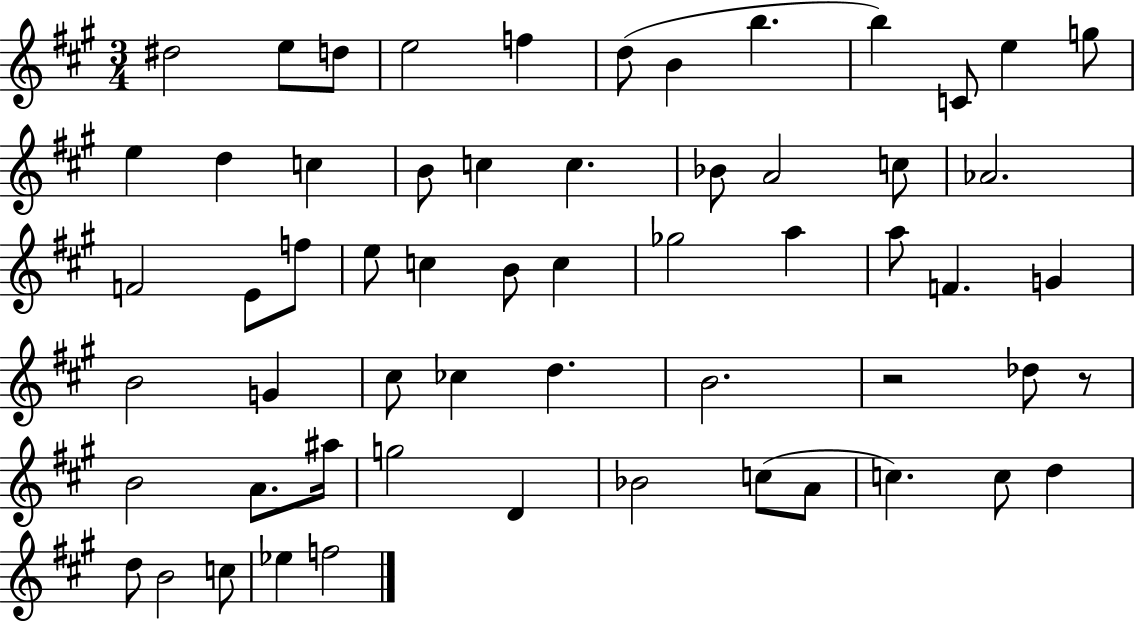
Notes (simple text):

D#5/h E5/e D5/e E5/h F5/q D5/e B4/q B5/q. B5/q C4/e E5/q G5/e E5/q D5/q C5/q B4/e C5/q C5/q. Bb4/e A4/h C5/e Ab4/h. F4/h E4/e F5/e E5/e C5/q B4/e C5/q Gb5/h A5/q A5/e F4/q. G4/q B4/h G4/q C#5/e Cb5/q D5/q. B4/h. R/h Db5/e R/e B4/h A4/e. A#5/s G5/h D4/q Bb4/h C5/e A4/e C5/q. C5/e D5/q D5/e B4/h C5/e Eb5/q F5/h